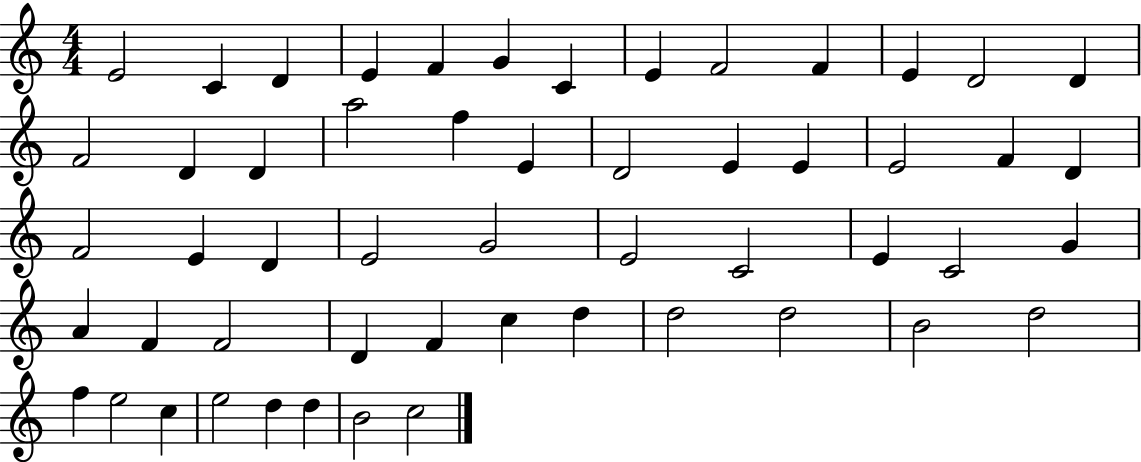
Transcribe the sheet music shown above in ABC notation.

X:1
T:
M:4/4
L:1/8
K:C
E4 C2 D2 | E2 F2 G2 C2 | E2 F4 F2 | E2 D4 D2 |
F4 D2 D2 | a4 f2 E2 | D4 E2 E2 | E4 F2 D2 |
F4 E2 D2 | E4 G4 | E4 C4 | E2 C4 G2 |
A2 F2 F4 | D2 F2 c2 d2 | d4 d4 | B4 d4 |
f2 e4 c2 | e4 d2 d2 | B4 c4 |]